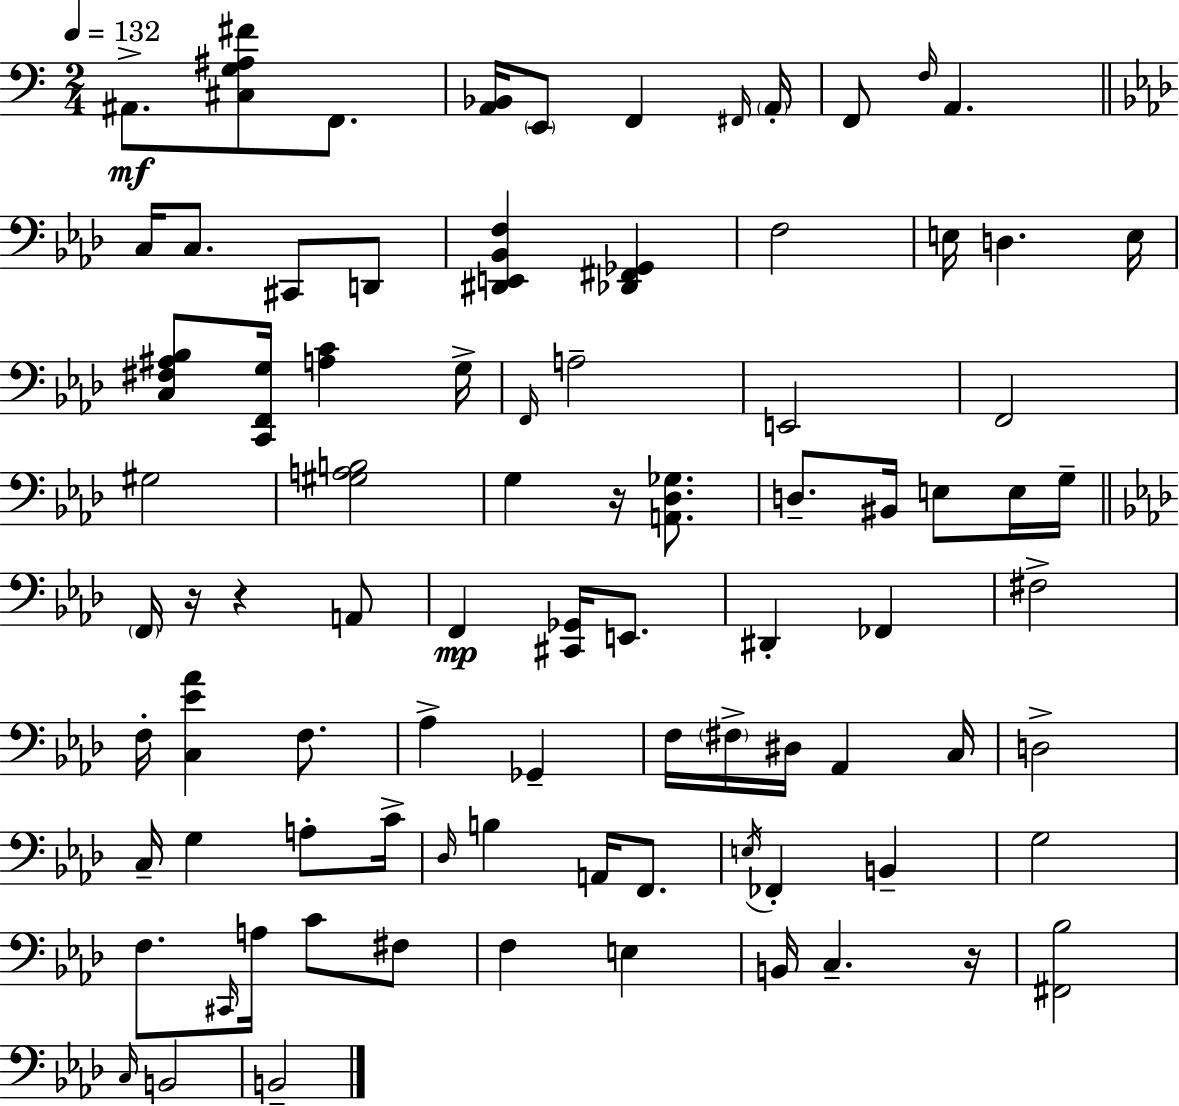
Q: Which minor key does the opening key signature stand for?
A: A minor